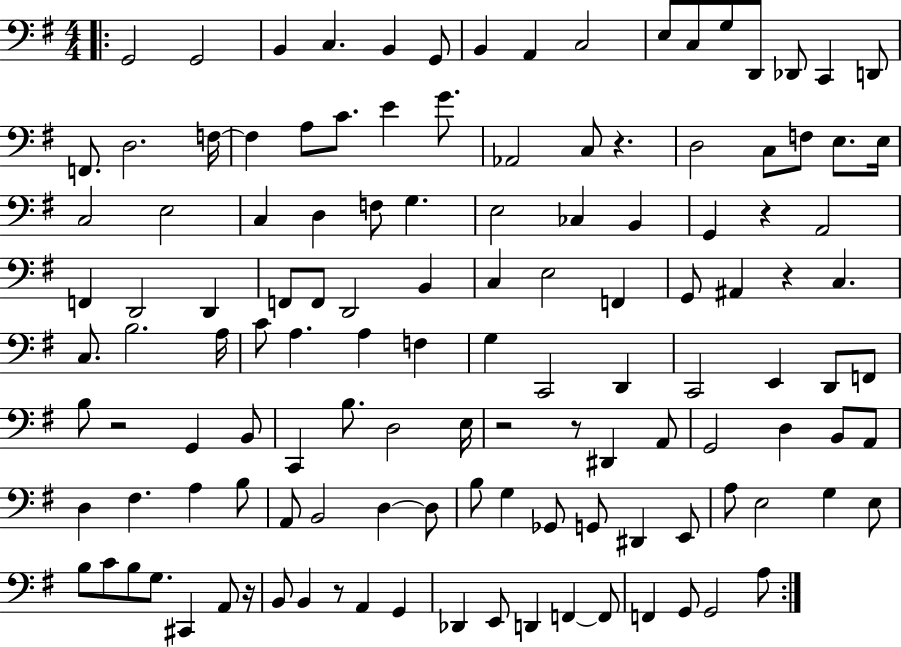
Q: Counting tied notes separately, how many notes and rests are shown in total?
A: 127